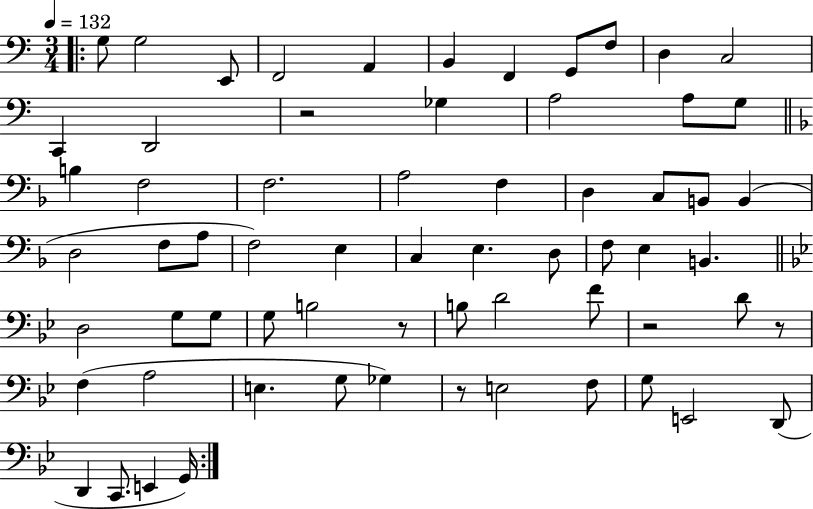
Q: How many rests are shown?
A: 5